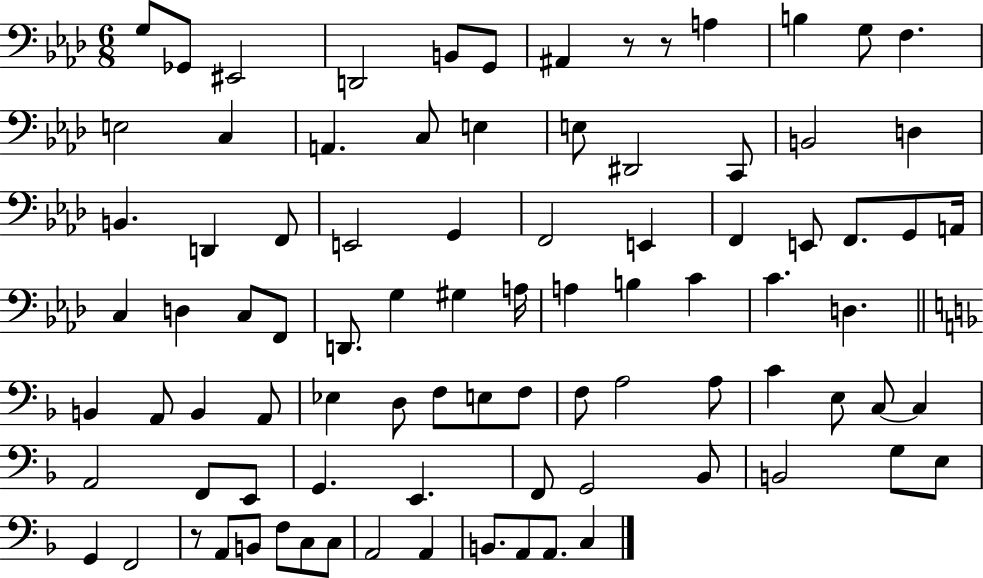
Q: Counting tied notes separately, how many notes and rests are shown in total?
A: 89